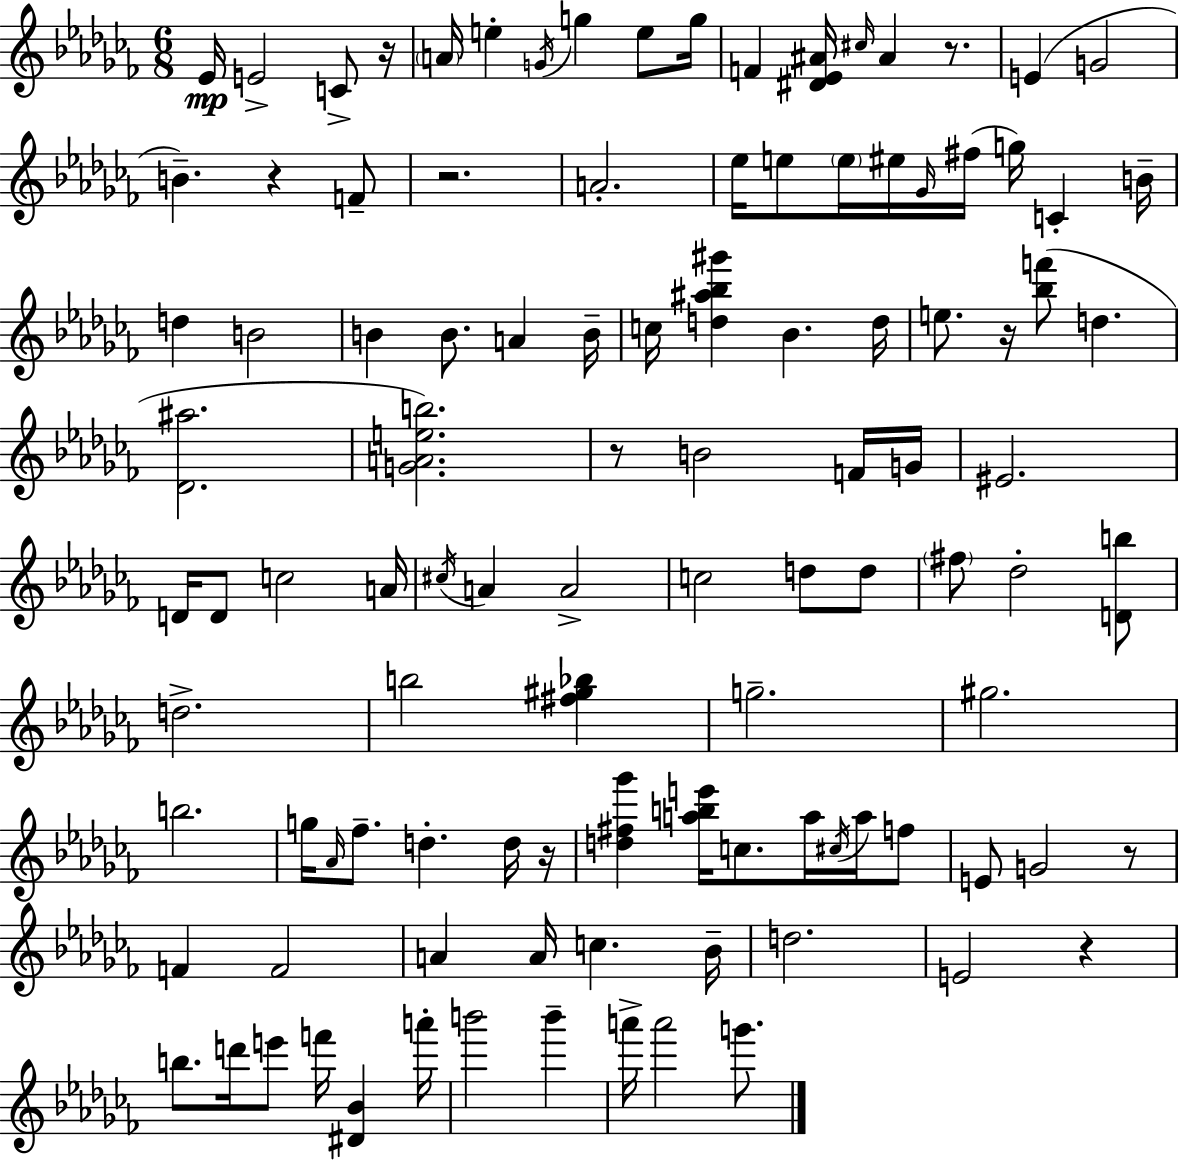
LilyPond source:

{
  \clef treble
  \numericTimeSignature
  \time 6/8
  \key aes \minor
  ees'16\mp e'2-> c'8-> r16 | \parenthesize a'16 e''4-. \acciaccatura { g'16 } g''4 e''8 g''16 | f'4 <dis' ees' ais'>16 \grace { cis''16 } ais'4 r8. | e'4( g'2 | \break b'4.--) r4 f'8-- | r2. | a'2.-. | ees''16 e''8 \parenthesize e''16 eis''16 \grace { ges'16 }( fis''16 g''16) c'4-. b'16-- | \break d''4 b'2 | b'4 b'8. a'4 b'16-- | c''16 <d'' ais'' bes'' gis'''>4 bes'4. d''16 | e''8. r16 <bes'' f'''>8( d''4. | \break <des' ais''>2. | <g' a' e'' b''>2.) | r8 b'2 f'16 g'16 | eis'2. | \break d'16 d'8 c''2 a'16 | \acciaccatura { cis''16 } a'4 a'2-> | c''2 d''8 d''8 | \parenthesize fis''8 des''2-. <d' b''>8 | \break d''2.-> | b''2 <fis'' gis'' bes''>4 | g''2.-- | gis''2. | \break b''2. | g''16 \grace { aes'16 } fes''8.-- d''4.-. d''16 r16 | <d'' fis'' ges'''>4 <a'' b'' e'''>16 c''8. a''16 \acciaccatura { cis''16 } a''16 f''8 | e'8 g'2 r8 | \break f'4 f'2 | a'4 a'16 c''4. bes'16-- | d''2. | e'2 r4 | \break b''8. d'''16 e'''8 f'''16 <dis' bes'>4 a'''16-. | b'''2 b'''4-- | a'''16-> a'''2 g'''8. | \bar "|."
}